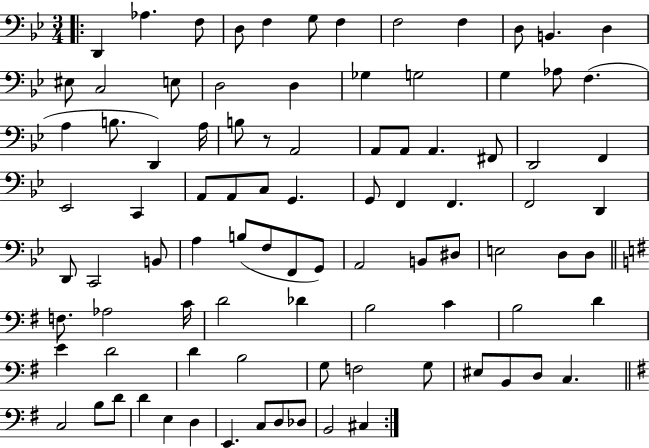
X:1
T:
M:3/4
L:1/8
K:Bb clef=bass
|: D,,2 _A,3 F, | D, F,2 G, F,2 | F,4 F,2 | D, =B,,3 D,2 |
^E, C,4 =E, | D,4 D,2 | _G,2 =G,4 | G,2 _A, (F,3 |
A,2 =B,3/2 D,,2) A,/2 | =B, z A,,4 | A,, A,, A,,3 ^F,, | D,,4 F,,2 |
E,,4 C,,2 | A,, A,, C, G,,3 | G,, F,,2 F,,3 | F,,4 D,,2 |
D,, C,,4 =B,, | A,2 (=B, F, F,, G,,) | A,,4 =B,, ^D, | =E,4 D, D, ||
K:G clef=bass
=F,3/2 _A,4 C/2 | D4 _D2 | B,4 C2 | B,4 D2 |
E2 D4 | D2 B,4 | G, =F,4 G, | ^E, B,, D, C,3 ||
K:Em clef=bass
C,4 B, D | D2 E,2 D,2 | E,,3 C, D, _D, | B,,4 ^C,2 :|